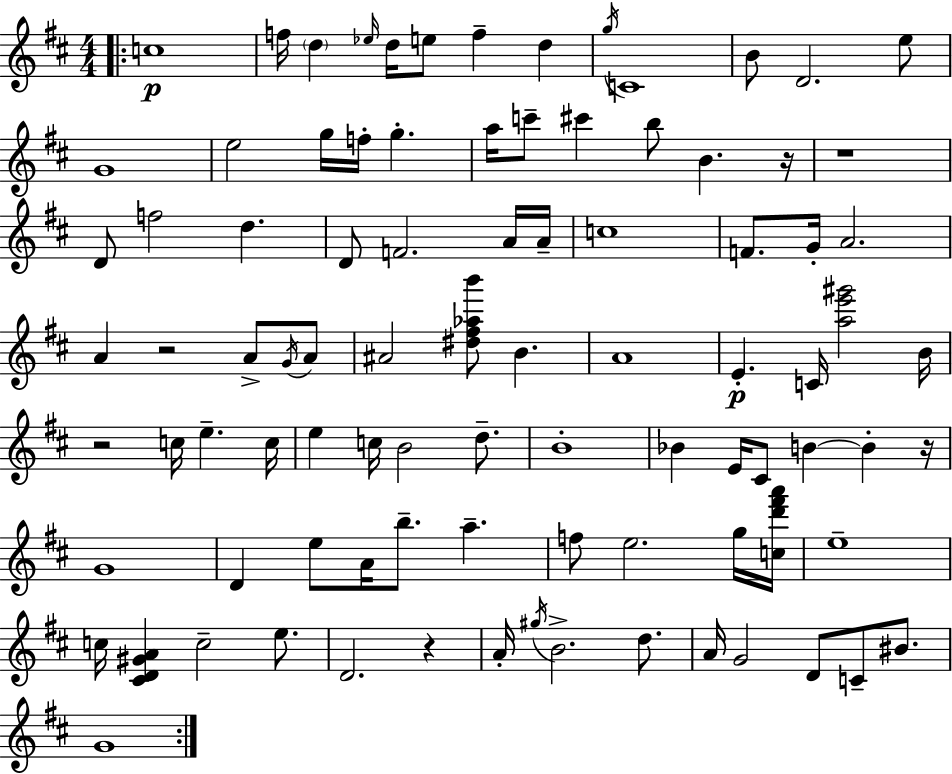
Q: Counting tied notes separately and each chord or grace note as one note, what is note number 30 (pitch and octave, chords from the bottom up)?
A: A4